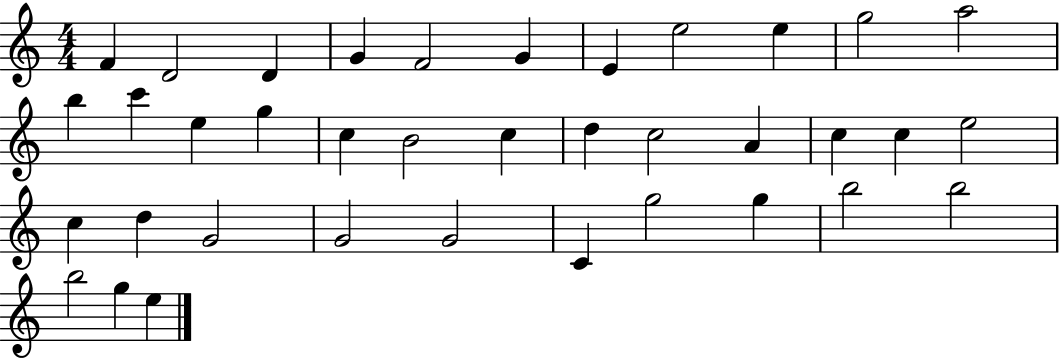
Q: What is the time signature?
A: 4/4